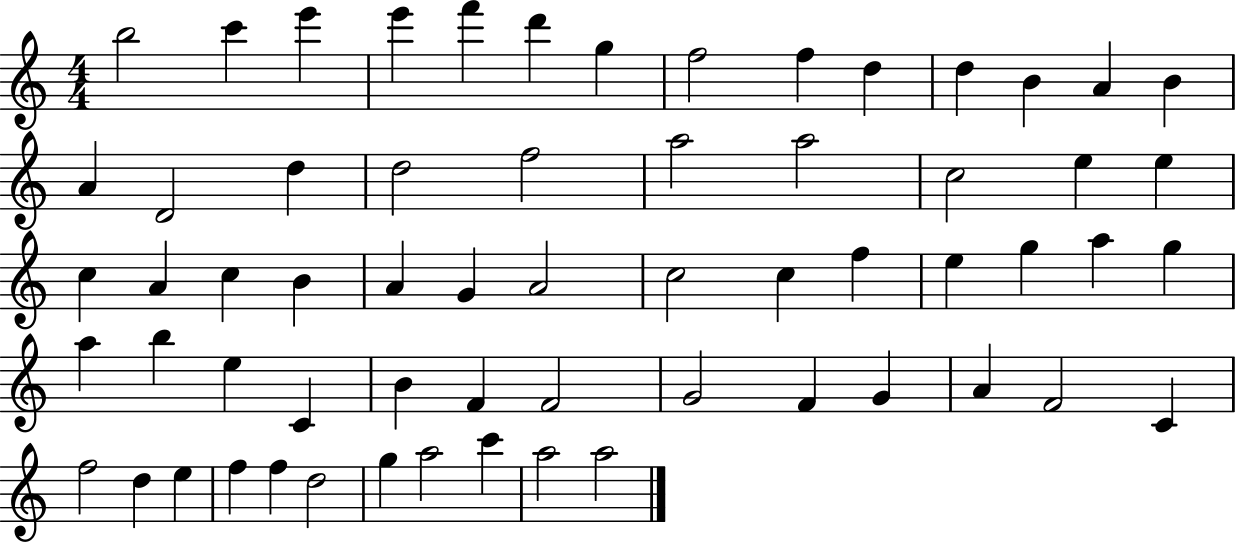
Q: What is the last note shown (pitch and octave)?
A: A5